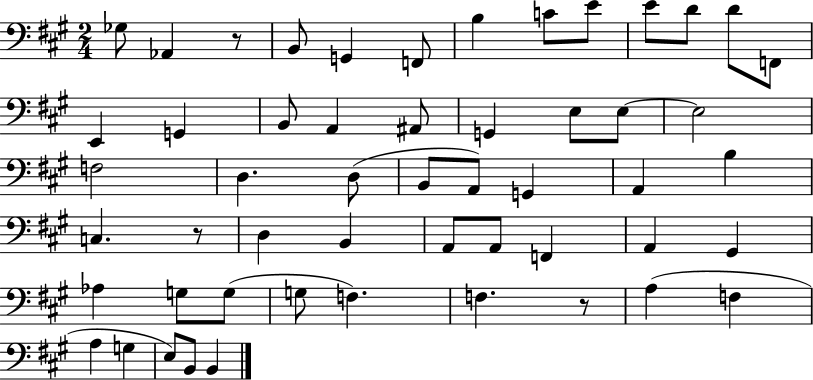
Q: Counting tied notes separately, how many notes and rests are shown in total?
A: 53